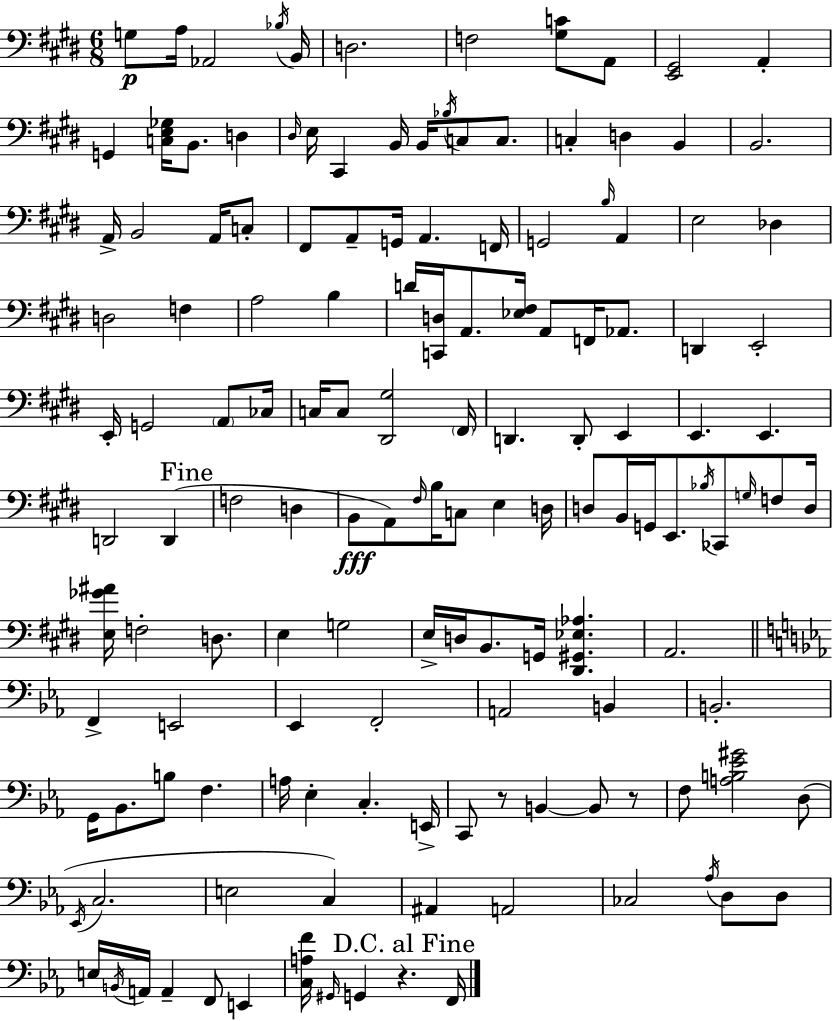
{
  \clef bass
  \numericTimeSignature
  \time 6/8
  \key e \major
  g8\p a16 aes,2 \acciaccatura { bes16 } b,16 | d2. | f2 <gis c'>8 a,8 | <e, gis,>2 a,4-. | \break g,4 <c e ges>16 b,8. d4 | \grace { dis16 } e16 cis,4 b,16 b,16 \acciaccatura { bes16 } c8 c8. | c4-. d4 b,4 | b,2. | \break a,16-> b,2 a,16 c8-. | fis,8 a,8-- g,16 a,4. f,16 | g,2 \grace { b16 } a,4 | e2 des4 | \break d2 f4 | a2 b4 | d'16 <c, d>16 a,8. <ees fis>16 a,8 f,16 aes,8. | d,4 e,2-. | \break e,16-. g,2 \parenthesize a,8 ces16 | c16 c8 <dis, gis>2 \parenthesize fis,16 | d,4. d,8-. e,4 | e,4. e,4. | \break d,2 d,4( | \once \override Score.RehearsalMark.break-visibility = #begin-of-line-invisible \once \override Score.RehearsalMark.self-alignment-X = #RIGHT \mark "Fine" f2 d4 | b,8\fff a,8) \grace { fis16 } b16 c8 e4 d16 | d8 b,16 g,16 e,8. \acciaccatura { bes16 } ces,8 \grace { g16 } f8 d16 | \break <e ges' ais'>16 f2-. d8. | e4 g2 | e16-> d16 b,8. g,16 <dis, gis, ees aes>4. | a,2. | \break \bar "||" \break \key ees \major f,4-> e,2 | ees,4 f,2-. | a,2 b,4 | b,2.-. | \break g,16 bes,8. b8 f4. | a16 ees4-. c4.-. e,16-> | c,8 r8 b,4~ b,8 r8 | f8 <a b ees' gis'>2 d8( | \break \acciaccatura { ees,16 } c2. | e2 c4) | ais,4 a,2 | ces2 \acciaccatura { aes16 } d8 d8 | \break e16 \acciaccatura { b,16 } a,16 a,4-- f,8 e,4 | <c a f'>16 \grace { gis,16 } g,4 r4. f,16 | \once \override Score.RehearsalMark.break-visibility = #begin-of-line-invisible \once \override Score.RehearsalMark.self-alignment-X = #RIGHT \mark "D.C. al Fine" \bar "|."
}